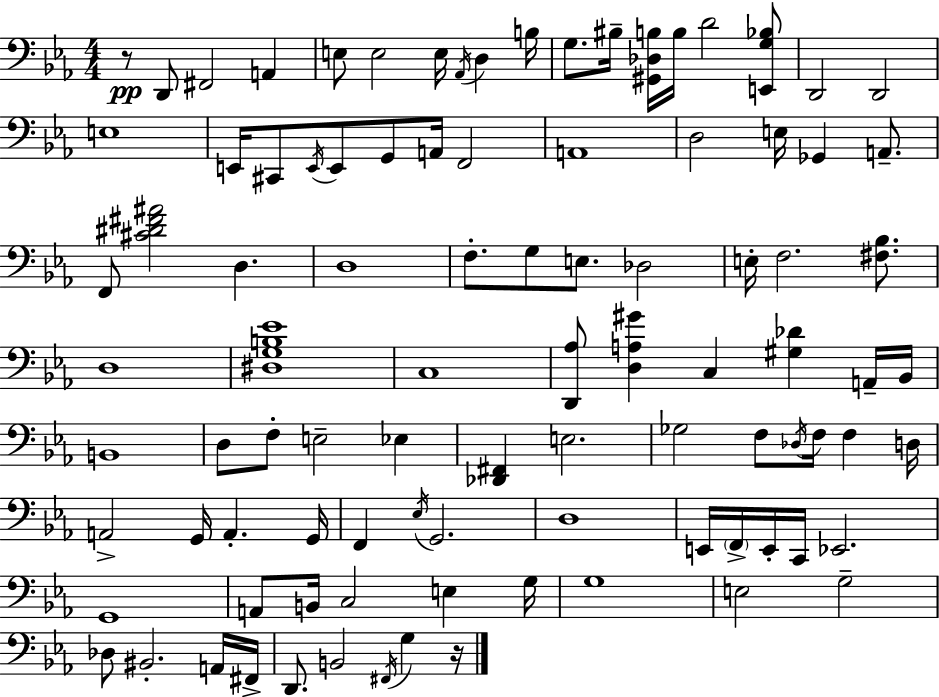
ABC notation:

X:1
T:
M:4/4
L:1/8
K:Cm clef=bass
!pp!z D,, ^F,,4 =A,,2 | =E, =E,4 =E,/2 {/A,,/2} D,2 =B,/2 | G,3/2 !tenuto!^B,/2 [^G,,_D,=B,]/2 =B,/2 =D4 [=E,,=G,_B,] | D,,4 D,,4 |
=E,8 | =E,,/2 ^C,, {/=E,,/2} =E,, G,, =A,,/2 F,,4 | =A,,8 | D,4 =E,/2 _G,,2 !tenuto!=A,,3/2 |
F,, [^C^D^F^A]4 =D,3 | D,8 | .F,3/2 G, =E,3/2 _D,4 | .=E,/2 F,6 [^F,B,]3/2 |
D,8 | [^D,G,=B,E]8 | C,8 | [D,,A,] [D,=A,^G]2 C,2 [^G,_D]2 !tenuto!=A,,/2 B,,/2 |
=B,,8 | D, .F, !tenuto!=E,4 _E,2 | [_D,,^F,,]2 =E,6 | _G,4 F, {/_D,/2} F,/2 F,2 =D,/2 |
!accent!=A,,4 G,,/2 .=A,,3 G,,/2 | F,,2 {/E,/2} G,,6 | D,8 | =E,,/2 !accent!F,,/2 .=E,,/2 C,,/2 _E,,6 |
G,,8 | =A,, =B,,/2 C,4 =E,2 G,/2 | G,8 | =E,4 !tenuto!G,4 |
_D, .^B,,6 =A,,/2 !accent!^F,,/2 | D,,3/2 =B,,4 {/^F,,/2} G,2 z/2 |]